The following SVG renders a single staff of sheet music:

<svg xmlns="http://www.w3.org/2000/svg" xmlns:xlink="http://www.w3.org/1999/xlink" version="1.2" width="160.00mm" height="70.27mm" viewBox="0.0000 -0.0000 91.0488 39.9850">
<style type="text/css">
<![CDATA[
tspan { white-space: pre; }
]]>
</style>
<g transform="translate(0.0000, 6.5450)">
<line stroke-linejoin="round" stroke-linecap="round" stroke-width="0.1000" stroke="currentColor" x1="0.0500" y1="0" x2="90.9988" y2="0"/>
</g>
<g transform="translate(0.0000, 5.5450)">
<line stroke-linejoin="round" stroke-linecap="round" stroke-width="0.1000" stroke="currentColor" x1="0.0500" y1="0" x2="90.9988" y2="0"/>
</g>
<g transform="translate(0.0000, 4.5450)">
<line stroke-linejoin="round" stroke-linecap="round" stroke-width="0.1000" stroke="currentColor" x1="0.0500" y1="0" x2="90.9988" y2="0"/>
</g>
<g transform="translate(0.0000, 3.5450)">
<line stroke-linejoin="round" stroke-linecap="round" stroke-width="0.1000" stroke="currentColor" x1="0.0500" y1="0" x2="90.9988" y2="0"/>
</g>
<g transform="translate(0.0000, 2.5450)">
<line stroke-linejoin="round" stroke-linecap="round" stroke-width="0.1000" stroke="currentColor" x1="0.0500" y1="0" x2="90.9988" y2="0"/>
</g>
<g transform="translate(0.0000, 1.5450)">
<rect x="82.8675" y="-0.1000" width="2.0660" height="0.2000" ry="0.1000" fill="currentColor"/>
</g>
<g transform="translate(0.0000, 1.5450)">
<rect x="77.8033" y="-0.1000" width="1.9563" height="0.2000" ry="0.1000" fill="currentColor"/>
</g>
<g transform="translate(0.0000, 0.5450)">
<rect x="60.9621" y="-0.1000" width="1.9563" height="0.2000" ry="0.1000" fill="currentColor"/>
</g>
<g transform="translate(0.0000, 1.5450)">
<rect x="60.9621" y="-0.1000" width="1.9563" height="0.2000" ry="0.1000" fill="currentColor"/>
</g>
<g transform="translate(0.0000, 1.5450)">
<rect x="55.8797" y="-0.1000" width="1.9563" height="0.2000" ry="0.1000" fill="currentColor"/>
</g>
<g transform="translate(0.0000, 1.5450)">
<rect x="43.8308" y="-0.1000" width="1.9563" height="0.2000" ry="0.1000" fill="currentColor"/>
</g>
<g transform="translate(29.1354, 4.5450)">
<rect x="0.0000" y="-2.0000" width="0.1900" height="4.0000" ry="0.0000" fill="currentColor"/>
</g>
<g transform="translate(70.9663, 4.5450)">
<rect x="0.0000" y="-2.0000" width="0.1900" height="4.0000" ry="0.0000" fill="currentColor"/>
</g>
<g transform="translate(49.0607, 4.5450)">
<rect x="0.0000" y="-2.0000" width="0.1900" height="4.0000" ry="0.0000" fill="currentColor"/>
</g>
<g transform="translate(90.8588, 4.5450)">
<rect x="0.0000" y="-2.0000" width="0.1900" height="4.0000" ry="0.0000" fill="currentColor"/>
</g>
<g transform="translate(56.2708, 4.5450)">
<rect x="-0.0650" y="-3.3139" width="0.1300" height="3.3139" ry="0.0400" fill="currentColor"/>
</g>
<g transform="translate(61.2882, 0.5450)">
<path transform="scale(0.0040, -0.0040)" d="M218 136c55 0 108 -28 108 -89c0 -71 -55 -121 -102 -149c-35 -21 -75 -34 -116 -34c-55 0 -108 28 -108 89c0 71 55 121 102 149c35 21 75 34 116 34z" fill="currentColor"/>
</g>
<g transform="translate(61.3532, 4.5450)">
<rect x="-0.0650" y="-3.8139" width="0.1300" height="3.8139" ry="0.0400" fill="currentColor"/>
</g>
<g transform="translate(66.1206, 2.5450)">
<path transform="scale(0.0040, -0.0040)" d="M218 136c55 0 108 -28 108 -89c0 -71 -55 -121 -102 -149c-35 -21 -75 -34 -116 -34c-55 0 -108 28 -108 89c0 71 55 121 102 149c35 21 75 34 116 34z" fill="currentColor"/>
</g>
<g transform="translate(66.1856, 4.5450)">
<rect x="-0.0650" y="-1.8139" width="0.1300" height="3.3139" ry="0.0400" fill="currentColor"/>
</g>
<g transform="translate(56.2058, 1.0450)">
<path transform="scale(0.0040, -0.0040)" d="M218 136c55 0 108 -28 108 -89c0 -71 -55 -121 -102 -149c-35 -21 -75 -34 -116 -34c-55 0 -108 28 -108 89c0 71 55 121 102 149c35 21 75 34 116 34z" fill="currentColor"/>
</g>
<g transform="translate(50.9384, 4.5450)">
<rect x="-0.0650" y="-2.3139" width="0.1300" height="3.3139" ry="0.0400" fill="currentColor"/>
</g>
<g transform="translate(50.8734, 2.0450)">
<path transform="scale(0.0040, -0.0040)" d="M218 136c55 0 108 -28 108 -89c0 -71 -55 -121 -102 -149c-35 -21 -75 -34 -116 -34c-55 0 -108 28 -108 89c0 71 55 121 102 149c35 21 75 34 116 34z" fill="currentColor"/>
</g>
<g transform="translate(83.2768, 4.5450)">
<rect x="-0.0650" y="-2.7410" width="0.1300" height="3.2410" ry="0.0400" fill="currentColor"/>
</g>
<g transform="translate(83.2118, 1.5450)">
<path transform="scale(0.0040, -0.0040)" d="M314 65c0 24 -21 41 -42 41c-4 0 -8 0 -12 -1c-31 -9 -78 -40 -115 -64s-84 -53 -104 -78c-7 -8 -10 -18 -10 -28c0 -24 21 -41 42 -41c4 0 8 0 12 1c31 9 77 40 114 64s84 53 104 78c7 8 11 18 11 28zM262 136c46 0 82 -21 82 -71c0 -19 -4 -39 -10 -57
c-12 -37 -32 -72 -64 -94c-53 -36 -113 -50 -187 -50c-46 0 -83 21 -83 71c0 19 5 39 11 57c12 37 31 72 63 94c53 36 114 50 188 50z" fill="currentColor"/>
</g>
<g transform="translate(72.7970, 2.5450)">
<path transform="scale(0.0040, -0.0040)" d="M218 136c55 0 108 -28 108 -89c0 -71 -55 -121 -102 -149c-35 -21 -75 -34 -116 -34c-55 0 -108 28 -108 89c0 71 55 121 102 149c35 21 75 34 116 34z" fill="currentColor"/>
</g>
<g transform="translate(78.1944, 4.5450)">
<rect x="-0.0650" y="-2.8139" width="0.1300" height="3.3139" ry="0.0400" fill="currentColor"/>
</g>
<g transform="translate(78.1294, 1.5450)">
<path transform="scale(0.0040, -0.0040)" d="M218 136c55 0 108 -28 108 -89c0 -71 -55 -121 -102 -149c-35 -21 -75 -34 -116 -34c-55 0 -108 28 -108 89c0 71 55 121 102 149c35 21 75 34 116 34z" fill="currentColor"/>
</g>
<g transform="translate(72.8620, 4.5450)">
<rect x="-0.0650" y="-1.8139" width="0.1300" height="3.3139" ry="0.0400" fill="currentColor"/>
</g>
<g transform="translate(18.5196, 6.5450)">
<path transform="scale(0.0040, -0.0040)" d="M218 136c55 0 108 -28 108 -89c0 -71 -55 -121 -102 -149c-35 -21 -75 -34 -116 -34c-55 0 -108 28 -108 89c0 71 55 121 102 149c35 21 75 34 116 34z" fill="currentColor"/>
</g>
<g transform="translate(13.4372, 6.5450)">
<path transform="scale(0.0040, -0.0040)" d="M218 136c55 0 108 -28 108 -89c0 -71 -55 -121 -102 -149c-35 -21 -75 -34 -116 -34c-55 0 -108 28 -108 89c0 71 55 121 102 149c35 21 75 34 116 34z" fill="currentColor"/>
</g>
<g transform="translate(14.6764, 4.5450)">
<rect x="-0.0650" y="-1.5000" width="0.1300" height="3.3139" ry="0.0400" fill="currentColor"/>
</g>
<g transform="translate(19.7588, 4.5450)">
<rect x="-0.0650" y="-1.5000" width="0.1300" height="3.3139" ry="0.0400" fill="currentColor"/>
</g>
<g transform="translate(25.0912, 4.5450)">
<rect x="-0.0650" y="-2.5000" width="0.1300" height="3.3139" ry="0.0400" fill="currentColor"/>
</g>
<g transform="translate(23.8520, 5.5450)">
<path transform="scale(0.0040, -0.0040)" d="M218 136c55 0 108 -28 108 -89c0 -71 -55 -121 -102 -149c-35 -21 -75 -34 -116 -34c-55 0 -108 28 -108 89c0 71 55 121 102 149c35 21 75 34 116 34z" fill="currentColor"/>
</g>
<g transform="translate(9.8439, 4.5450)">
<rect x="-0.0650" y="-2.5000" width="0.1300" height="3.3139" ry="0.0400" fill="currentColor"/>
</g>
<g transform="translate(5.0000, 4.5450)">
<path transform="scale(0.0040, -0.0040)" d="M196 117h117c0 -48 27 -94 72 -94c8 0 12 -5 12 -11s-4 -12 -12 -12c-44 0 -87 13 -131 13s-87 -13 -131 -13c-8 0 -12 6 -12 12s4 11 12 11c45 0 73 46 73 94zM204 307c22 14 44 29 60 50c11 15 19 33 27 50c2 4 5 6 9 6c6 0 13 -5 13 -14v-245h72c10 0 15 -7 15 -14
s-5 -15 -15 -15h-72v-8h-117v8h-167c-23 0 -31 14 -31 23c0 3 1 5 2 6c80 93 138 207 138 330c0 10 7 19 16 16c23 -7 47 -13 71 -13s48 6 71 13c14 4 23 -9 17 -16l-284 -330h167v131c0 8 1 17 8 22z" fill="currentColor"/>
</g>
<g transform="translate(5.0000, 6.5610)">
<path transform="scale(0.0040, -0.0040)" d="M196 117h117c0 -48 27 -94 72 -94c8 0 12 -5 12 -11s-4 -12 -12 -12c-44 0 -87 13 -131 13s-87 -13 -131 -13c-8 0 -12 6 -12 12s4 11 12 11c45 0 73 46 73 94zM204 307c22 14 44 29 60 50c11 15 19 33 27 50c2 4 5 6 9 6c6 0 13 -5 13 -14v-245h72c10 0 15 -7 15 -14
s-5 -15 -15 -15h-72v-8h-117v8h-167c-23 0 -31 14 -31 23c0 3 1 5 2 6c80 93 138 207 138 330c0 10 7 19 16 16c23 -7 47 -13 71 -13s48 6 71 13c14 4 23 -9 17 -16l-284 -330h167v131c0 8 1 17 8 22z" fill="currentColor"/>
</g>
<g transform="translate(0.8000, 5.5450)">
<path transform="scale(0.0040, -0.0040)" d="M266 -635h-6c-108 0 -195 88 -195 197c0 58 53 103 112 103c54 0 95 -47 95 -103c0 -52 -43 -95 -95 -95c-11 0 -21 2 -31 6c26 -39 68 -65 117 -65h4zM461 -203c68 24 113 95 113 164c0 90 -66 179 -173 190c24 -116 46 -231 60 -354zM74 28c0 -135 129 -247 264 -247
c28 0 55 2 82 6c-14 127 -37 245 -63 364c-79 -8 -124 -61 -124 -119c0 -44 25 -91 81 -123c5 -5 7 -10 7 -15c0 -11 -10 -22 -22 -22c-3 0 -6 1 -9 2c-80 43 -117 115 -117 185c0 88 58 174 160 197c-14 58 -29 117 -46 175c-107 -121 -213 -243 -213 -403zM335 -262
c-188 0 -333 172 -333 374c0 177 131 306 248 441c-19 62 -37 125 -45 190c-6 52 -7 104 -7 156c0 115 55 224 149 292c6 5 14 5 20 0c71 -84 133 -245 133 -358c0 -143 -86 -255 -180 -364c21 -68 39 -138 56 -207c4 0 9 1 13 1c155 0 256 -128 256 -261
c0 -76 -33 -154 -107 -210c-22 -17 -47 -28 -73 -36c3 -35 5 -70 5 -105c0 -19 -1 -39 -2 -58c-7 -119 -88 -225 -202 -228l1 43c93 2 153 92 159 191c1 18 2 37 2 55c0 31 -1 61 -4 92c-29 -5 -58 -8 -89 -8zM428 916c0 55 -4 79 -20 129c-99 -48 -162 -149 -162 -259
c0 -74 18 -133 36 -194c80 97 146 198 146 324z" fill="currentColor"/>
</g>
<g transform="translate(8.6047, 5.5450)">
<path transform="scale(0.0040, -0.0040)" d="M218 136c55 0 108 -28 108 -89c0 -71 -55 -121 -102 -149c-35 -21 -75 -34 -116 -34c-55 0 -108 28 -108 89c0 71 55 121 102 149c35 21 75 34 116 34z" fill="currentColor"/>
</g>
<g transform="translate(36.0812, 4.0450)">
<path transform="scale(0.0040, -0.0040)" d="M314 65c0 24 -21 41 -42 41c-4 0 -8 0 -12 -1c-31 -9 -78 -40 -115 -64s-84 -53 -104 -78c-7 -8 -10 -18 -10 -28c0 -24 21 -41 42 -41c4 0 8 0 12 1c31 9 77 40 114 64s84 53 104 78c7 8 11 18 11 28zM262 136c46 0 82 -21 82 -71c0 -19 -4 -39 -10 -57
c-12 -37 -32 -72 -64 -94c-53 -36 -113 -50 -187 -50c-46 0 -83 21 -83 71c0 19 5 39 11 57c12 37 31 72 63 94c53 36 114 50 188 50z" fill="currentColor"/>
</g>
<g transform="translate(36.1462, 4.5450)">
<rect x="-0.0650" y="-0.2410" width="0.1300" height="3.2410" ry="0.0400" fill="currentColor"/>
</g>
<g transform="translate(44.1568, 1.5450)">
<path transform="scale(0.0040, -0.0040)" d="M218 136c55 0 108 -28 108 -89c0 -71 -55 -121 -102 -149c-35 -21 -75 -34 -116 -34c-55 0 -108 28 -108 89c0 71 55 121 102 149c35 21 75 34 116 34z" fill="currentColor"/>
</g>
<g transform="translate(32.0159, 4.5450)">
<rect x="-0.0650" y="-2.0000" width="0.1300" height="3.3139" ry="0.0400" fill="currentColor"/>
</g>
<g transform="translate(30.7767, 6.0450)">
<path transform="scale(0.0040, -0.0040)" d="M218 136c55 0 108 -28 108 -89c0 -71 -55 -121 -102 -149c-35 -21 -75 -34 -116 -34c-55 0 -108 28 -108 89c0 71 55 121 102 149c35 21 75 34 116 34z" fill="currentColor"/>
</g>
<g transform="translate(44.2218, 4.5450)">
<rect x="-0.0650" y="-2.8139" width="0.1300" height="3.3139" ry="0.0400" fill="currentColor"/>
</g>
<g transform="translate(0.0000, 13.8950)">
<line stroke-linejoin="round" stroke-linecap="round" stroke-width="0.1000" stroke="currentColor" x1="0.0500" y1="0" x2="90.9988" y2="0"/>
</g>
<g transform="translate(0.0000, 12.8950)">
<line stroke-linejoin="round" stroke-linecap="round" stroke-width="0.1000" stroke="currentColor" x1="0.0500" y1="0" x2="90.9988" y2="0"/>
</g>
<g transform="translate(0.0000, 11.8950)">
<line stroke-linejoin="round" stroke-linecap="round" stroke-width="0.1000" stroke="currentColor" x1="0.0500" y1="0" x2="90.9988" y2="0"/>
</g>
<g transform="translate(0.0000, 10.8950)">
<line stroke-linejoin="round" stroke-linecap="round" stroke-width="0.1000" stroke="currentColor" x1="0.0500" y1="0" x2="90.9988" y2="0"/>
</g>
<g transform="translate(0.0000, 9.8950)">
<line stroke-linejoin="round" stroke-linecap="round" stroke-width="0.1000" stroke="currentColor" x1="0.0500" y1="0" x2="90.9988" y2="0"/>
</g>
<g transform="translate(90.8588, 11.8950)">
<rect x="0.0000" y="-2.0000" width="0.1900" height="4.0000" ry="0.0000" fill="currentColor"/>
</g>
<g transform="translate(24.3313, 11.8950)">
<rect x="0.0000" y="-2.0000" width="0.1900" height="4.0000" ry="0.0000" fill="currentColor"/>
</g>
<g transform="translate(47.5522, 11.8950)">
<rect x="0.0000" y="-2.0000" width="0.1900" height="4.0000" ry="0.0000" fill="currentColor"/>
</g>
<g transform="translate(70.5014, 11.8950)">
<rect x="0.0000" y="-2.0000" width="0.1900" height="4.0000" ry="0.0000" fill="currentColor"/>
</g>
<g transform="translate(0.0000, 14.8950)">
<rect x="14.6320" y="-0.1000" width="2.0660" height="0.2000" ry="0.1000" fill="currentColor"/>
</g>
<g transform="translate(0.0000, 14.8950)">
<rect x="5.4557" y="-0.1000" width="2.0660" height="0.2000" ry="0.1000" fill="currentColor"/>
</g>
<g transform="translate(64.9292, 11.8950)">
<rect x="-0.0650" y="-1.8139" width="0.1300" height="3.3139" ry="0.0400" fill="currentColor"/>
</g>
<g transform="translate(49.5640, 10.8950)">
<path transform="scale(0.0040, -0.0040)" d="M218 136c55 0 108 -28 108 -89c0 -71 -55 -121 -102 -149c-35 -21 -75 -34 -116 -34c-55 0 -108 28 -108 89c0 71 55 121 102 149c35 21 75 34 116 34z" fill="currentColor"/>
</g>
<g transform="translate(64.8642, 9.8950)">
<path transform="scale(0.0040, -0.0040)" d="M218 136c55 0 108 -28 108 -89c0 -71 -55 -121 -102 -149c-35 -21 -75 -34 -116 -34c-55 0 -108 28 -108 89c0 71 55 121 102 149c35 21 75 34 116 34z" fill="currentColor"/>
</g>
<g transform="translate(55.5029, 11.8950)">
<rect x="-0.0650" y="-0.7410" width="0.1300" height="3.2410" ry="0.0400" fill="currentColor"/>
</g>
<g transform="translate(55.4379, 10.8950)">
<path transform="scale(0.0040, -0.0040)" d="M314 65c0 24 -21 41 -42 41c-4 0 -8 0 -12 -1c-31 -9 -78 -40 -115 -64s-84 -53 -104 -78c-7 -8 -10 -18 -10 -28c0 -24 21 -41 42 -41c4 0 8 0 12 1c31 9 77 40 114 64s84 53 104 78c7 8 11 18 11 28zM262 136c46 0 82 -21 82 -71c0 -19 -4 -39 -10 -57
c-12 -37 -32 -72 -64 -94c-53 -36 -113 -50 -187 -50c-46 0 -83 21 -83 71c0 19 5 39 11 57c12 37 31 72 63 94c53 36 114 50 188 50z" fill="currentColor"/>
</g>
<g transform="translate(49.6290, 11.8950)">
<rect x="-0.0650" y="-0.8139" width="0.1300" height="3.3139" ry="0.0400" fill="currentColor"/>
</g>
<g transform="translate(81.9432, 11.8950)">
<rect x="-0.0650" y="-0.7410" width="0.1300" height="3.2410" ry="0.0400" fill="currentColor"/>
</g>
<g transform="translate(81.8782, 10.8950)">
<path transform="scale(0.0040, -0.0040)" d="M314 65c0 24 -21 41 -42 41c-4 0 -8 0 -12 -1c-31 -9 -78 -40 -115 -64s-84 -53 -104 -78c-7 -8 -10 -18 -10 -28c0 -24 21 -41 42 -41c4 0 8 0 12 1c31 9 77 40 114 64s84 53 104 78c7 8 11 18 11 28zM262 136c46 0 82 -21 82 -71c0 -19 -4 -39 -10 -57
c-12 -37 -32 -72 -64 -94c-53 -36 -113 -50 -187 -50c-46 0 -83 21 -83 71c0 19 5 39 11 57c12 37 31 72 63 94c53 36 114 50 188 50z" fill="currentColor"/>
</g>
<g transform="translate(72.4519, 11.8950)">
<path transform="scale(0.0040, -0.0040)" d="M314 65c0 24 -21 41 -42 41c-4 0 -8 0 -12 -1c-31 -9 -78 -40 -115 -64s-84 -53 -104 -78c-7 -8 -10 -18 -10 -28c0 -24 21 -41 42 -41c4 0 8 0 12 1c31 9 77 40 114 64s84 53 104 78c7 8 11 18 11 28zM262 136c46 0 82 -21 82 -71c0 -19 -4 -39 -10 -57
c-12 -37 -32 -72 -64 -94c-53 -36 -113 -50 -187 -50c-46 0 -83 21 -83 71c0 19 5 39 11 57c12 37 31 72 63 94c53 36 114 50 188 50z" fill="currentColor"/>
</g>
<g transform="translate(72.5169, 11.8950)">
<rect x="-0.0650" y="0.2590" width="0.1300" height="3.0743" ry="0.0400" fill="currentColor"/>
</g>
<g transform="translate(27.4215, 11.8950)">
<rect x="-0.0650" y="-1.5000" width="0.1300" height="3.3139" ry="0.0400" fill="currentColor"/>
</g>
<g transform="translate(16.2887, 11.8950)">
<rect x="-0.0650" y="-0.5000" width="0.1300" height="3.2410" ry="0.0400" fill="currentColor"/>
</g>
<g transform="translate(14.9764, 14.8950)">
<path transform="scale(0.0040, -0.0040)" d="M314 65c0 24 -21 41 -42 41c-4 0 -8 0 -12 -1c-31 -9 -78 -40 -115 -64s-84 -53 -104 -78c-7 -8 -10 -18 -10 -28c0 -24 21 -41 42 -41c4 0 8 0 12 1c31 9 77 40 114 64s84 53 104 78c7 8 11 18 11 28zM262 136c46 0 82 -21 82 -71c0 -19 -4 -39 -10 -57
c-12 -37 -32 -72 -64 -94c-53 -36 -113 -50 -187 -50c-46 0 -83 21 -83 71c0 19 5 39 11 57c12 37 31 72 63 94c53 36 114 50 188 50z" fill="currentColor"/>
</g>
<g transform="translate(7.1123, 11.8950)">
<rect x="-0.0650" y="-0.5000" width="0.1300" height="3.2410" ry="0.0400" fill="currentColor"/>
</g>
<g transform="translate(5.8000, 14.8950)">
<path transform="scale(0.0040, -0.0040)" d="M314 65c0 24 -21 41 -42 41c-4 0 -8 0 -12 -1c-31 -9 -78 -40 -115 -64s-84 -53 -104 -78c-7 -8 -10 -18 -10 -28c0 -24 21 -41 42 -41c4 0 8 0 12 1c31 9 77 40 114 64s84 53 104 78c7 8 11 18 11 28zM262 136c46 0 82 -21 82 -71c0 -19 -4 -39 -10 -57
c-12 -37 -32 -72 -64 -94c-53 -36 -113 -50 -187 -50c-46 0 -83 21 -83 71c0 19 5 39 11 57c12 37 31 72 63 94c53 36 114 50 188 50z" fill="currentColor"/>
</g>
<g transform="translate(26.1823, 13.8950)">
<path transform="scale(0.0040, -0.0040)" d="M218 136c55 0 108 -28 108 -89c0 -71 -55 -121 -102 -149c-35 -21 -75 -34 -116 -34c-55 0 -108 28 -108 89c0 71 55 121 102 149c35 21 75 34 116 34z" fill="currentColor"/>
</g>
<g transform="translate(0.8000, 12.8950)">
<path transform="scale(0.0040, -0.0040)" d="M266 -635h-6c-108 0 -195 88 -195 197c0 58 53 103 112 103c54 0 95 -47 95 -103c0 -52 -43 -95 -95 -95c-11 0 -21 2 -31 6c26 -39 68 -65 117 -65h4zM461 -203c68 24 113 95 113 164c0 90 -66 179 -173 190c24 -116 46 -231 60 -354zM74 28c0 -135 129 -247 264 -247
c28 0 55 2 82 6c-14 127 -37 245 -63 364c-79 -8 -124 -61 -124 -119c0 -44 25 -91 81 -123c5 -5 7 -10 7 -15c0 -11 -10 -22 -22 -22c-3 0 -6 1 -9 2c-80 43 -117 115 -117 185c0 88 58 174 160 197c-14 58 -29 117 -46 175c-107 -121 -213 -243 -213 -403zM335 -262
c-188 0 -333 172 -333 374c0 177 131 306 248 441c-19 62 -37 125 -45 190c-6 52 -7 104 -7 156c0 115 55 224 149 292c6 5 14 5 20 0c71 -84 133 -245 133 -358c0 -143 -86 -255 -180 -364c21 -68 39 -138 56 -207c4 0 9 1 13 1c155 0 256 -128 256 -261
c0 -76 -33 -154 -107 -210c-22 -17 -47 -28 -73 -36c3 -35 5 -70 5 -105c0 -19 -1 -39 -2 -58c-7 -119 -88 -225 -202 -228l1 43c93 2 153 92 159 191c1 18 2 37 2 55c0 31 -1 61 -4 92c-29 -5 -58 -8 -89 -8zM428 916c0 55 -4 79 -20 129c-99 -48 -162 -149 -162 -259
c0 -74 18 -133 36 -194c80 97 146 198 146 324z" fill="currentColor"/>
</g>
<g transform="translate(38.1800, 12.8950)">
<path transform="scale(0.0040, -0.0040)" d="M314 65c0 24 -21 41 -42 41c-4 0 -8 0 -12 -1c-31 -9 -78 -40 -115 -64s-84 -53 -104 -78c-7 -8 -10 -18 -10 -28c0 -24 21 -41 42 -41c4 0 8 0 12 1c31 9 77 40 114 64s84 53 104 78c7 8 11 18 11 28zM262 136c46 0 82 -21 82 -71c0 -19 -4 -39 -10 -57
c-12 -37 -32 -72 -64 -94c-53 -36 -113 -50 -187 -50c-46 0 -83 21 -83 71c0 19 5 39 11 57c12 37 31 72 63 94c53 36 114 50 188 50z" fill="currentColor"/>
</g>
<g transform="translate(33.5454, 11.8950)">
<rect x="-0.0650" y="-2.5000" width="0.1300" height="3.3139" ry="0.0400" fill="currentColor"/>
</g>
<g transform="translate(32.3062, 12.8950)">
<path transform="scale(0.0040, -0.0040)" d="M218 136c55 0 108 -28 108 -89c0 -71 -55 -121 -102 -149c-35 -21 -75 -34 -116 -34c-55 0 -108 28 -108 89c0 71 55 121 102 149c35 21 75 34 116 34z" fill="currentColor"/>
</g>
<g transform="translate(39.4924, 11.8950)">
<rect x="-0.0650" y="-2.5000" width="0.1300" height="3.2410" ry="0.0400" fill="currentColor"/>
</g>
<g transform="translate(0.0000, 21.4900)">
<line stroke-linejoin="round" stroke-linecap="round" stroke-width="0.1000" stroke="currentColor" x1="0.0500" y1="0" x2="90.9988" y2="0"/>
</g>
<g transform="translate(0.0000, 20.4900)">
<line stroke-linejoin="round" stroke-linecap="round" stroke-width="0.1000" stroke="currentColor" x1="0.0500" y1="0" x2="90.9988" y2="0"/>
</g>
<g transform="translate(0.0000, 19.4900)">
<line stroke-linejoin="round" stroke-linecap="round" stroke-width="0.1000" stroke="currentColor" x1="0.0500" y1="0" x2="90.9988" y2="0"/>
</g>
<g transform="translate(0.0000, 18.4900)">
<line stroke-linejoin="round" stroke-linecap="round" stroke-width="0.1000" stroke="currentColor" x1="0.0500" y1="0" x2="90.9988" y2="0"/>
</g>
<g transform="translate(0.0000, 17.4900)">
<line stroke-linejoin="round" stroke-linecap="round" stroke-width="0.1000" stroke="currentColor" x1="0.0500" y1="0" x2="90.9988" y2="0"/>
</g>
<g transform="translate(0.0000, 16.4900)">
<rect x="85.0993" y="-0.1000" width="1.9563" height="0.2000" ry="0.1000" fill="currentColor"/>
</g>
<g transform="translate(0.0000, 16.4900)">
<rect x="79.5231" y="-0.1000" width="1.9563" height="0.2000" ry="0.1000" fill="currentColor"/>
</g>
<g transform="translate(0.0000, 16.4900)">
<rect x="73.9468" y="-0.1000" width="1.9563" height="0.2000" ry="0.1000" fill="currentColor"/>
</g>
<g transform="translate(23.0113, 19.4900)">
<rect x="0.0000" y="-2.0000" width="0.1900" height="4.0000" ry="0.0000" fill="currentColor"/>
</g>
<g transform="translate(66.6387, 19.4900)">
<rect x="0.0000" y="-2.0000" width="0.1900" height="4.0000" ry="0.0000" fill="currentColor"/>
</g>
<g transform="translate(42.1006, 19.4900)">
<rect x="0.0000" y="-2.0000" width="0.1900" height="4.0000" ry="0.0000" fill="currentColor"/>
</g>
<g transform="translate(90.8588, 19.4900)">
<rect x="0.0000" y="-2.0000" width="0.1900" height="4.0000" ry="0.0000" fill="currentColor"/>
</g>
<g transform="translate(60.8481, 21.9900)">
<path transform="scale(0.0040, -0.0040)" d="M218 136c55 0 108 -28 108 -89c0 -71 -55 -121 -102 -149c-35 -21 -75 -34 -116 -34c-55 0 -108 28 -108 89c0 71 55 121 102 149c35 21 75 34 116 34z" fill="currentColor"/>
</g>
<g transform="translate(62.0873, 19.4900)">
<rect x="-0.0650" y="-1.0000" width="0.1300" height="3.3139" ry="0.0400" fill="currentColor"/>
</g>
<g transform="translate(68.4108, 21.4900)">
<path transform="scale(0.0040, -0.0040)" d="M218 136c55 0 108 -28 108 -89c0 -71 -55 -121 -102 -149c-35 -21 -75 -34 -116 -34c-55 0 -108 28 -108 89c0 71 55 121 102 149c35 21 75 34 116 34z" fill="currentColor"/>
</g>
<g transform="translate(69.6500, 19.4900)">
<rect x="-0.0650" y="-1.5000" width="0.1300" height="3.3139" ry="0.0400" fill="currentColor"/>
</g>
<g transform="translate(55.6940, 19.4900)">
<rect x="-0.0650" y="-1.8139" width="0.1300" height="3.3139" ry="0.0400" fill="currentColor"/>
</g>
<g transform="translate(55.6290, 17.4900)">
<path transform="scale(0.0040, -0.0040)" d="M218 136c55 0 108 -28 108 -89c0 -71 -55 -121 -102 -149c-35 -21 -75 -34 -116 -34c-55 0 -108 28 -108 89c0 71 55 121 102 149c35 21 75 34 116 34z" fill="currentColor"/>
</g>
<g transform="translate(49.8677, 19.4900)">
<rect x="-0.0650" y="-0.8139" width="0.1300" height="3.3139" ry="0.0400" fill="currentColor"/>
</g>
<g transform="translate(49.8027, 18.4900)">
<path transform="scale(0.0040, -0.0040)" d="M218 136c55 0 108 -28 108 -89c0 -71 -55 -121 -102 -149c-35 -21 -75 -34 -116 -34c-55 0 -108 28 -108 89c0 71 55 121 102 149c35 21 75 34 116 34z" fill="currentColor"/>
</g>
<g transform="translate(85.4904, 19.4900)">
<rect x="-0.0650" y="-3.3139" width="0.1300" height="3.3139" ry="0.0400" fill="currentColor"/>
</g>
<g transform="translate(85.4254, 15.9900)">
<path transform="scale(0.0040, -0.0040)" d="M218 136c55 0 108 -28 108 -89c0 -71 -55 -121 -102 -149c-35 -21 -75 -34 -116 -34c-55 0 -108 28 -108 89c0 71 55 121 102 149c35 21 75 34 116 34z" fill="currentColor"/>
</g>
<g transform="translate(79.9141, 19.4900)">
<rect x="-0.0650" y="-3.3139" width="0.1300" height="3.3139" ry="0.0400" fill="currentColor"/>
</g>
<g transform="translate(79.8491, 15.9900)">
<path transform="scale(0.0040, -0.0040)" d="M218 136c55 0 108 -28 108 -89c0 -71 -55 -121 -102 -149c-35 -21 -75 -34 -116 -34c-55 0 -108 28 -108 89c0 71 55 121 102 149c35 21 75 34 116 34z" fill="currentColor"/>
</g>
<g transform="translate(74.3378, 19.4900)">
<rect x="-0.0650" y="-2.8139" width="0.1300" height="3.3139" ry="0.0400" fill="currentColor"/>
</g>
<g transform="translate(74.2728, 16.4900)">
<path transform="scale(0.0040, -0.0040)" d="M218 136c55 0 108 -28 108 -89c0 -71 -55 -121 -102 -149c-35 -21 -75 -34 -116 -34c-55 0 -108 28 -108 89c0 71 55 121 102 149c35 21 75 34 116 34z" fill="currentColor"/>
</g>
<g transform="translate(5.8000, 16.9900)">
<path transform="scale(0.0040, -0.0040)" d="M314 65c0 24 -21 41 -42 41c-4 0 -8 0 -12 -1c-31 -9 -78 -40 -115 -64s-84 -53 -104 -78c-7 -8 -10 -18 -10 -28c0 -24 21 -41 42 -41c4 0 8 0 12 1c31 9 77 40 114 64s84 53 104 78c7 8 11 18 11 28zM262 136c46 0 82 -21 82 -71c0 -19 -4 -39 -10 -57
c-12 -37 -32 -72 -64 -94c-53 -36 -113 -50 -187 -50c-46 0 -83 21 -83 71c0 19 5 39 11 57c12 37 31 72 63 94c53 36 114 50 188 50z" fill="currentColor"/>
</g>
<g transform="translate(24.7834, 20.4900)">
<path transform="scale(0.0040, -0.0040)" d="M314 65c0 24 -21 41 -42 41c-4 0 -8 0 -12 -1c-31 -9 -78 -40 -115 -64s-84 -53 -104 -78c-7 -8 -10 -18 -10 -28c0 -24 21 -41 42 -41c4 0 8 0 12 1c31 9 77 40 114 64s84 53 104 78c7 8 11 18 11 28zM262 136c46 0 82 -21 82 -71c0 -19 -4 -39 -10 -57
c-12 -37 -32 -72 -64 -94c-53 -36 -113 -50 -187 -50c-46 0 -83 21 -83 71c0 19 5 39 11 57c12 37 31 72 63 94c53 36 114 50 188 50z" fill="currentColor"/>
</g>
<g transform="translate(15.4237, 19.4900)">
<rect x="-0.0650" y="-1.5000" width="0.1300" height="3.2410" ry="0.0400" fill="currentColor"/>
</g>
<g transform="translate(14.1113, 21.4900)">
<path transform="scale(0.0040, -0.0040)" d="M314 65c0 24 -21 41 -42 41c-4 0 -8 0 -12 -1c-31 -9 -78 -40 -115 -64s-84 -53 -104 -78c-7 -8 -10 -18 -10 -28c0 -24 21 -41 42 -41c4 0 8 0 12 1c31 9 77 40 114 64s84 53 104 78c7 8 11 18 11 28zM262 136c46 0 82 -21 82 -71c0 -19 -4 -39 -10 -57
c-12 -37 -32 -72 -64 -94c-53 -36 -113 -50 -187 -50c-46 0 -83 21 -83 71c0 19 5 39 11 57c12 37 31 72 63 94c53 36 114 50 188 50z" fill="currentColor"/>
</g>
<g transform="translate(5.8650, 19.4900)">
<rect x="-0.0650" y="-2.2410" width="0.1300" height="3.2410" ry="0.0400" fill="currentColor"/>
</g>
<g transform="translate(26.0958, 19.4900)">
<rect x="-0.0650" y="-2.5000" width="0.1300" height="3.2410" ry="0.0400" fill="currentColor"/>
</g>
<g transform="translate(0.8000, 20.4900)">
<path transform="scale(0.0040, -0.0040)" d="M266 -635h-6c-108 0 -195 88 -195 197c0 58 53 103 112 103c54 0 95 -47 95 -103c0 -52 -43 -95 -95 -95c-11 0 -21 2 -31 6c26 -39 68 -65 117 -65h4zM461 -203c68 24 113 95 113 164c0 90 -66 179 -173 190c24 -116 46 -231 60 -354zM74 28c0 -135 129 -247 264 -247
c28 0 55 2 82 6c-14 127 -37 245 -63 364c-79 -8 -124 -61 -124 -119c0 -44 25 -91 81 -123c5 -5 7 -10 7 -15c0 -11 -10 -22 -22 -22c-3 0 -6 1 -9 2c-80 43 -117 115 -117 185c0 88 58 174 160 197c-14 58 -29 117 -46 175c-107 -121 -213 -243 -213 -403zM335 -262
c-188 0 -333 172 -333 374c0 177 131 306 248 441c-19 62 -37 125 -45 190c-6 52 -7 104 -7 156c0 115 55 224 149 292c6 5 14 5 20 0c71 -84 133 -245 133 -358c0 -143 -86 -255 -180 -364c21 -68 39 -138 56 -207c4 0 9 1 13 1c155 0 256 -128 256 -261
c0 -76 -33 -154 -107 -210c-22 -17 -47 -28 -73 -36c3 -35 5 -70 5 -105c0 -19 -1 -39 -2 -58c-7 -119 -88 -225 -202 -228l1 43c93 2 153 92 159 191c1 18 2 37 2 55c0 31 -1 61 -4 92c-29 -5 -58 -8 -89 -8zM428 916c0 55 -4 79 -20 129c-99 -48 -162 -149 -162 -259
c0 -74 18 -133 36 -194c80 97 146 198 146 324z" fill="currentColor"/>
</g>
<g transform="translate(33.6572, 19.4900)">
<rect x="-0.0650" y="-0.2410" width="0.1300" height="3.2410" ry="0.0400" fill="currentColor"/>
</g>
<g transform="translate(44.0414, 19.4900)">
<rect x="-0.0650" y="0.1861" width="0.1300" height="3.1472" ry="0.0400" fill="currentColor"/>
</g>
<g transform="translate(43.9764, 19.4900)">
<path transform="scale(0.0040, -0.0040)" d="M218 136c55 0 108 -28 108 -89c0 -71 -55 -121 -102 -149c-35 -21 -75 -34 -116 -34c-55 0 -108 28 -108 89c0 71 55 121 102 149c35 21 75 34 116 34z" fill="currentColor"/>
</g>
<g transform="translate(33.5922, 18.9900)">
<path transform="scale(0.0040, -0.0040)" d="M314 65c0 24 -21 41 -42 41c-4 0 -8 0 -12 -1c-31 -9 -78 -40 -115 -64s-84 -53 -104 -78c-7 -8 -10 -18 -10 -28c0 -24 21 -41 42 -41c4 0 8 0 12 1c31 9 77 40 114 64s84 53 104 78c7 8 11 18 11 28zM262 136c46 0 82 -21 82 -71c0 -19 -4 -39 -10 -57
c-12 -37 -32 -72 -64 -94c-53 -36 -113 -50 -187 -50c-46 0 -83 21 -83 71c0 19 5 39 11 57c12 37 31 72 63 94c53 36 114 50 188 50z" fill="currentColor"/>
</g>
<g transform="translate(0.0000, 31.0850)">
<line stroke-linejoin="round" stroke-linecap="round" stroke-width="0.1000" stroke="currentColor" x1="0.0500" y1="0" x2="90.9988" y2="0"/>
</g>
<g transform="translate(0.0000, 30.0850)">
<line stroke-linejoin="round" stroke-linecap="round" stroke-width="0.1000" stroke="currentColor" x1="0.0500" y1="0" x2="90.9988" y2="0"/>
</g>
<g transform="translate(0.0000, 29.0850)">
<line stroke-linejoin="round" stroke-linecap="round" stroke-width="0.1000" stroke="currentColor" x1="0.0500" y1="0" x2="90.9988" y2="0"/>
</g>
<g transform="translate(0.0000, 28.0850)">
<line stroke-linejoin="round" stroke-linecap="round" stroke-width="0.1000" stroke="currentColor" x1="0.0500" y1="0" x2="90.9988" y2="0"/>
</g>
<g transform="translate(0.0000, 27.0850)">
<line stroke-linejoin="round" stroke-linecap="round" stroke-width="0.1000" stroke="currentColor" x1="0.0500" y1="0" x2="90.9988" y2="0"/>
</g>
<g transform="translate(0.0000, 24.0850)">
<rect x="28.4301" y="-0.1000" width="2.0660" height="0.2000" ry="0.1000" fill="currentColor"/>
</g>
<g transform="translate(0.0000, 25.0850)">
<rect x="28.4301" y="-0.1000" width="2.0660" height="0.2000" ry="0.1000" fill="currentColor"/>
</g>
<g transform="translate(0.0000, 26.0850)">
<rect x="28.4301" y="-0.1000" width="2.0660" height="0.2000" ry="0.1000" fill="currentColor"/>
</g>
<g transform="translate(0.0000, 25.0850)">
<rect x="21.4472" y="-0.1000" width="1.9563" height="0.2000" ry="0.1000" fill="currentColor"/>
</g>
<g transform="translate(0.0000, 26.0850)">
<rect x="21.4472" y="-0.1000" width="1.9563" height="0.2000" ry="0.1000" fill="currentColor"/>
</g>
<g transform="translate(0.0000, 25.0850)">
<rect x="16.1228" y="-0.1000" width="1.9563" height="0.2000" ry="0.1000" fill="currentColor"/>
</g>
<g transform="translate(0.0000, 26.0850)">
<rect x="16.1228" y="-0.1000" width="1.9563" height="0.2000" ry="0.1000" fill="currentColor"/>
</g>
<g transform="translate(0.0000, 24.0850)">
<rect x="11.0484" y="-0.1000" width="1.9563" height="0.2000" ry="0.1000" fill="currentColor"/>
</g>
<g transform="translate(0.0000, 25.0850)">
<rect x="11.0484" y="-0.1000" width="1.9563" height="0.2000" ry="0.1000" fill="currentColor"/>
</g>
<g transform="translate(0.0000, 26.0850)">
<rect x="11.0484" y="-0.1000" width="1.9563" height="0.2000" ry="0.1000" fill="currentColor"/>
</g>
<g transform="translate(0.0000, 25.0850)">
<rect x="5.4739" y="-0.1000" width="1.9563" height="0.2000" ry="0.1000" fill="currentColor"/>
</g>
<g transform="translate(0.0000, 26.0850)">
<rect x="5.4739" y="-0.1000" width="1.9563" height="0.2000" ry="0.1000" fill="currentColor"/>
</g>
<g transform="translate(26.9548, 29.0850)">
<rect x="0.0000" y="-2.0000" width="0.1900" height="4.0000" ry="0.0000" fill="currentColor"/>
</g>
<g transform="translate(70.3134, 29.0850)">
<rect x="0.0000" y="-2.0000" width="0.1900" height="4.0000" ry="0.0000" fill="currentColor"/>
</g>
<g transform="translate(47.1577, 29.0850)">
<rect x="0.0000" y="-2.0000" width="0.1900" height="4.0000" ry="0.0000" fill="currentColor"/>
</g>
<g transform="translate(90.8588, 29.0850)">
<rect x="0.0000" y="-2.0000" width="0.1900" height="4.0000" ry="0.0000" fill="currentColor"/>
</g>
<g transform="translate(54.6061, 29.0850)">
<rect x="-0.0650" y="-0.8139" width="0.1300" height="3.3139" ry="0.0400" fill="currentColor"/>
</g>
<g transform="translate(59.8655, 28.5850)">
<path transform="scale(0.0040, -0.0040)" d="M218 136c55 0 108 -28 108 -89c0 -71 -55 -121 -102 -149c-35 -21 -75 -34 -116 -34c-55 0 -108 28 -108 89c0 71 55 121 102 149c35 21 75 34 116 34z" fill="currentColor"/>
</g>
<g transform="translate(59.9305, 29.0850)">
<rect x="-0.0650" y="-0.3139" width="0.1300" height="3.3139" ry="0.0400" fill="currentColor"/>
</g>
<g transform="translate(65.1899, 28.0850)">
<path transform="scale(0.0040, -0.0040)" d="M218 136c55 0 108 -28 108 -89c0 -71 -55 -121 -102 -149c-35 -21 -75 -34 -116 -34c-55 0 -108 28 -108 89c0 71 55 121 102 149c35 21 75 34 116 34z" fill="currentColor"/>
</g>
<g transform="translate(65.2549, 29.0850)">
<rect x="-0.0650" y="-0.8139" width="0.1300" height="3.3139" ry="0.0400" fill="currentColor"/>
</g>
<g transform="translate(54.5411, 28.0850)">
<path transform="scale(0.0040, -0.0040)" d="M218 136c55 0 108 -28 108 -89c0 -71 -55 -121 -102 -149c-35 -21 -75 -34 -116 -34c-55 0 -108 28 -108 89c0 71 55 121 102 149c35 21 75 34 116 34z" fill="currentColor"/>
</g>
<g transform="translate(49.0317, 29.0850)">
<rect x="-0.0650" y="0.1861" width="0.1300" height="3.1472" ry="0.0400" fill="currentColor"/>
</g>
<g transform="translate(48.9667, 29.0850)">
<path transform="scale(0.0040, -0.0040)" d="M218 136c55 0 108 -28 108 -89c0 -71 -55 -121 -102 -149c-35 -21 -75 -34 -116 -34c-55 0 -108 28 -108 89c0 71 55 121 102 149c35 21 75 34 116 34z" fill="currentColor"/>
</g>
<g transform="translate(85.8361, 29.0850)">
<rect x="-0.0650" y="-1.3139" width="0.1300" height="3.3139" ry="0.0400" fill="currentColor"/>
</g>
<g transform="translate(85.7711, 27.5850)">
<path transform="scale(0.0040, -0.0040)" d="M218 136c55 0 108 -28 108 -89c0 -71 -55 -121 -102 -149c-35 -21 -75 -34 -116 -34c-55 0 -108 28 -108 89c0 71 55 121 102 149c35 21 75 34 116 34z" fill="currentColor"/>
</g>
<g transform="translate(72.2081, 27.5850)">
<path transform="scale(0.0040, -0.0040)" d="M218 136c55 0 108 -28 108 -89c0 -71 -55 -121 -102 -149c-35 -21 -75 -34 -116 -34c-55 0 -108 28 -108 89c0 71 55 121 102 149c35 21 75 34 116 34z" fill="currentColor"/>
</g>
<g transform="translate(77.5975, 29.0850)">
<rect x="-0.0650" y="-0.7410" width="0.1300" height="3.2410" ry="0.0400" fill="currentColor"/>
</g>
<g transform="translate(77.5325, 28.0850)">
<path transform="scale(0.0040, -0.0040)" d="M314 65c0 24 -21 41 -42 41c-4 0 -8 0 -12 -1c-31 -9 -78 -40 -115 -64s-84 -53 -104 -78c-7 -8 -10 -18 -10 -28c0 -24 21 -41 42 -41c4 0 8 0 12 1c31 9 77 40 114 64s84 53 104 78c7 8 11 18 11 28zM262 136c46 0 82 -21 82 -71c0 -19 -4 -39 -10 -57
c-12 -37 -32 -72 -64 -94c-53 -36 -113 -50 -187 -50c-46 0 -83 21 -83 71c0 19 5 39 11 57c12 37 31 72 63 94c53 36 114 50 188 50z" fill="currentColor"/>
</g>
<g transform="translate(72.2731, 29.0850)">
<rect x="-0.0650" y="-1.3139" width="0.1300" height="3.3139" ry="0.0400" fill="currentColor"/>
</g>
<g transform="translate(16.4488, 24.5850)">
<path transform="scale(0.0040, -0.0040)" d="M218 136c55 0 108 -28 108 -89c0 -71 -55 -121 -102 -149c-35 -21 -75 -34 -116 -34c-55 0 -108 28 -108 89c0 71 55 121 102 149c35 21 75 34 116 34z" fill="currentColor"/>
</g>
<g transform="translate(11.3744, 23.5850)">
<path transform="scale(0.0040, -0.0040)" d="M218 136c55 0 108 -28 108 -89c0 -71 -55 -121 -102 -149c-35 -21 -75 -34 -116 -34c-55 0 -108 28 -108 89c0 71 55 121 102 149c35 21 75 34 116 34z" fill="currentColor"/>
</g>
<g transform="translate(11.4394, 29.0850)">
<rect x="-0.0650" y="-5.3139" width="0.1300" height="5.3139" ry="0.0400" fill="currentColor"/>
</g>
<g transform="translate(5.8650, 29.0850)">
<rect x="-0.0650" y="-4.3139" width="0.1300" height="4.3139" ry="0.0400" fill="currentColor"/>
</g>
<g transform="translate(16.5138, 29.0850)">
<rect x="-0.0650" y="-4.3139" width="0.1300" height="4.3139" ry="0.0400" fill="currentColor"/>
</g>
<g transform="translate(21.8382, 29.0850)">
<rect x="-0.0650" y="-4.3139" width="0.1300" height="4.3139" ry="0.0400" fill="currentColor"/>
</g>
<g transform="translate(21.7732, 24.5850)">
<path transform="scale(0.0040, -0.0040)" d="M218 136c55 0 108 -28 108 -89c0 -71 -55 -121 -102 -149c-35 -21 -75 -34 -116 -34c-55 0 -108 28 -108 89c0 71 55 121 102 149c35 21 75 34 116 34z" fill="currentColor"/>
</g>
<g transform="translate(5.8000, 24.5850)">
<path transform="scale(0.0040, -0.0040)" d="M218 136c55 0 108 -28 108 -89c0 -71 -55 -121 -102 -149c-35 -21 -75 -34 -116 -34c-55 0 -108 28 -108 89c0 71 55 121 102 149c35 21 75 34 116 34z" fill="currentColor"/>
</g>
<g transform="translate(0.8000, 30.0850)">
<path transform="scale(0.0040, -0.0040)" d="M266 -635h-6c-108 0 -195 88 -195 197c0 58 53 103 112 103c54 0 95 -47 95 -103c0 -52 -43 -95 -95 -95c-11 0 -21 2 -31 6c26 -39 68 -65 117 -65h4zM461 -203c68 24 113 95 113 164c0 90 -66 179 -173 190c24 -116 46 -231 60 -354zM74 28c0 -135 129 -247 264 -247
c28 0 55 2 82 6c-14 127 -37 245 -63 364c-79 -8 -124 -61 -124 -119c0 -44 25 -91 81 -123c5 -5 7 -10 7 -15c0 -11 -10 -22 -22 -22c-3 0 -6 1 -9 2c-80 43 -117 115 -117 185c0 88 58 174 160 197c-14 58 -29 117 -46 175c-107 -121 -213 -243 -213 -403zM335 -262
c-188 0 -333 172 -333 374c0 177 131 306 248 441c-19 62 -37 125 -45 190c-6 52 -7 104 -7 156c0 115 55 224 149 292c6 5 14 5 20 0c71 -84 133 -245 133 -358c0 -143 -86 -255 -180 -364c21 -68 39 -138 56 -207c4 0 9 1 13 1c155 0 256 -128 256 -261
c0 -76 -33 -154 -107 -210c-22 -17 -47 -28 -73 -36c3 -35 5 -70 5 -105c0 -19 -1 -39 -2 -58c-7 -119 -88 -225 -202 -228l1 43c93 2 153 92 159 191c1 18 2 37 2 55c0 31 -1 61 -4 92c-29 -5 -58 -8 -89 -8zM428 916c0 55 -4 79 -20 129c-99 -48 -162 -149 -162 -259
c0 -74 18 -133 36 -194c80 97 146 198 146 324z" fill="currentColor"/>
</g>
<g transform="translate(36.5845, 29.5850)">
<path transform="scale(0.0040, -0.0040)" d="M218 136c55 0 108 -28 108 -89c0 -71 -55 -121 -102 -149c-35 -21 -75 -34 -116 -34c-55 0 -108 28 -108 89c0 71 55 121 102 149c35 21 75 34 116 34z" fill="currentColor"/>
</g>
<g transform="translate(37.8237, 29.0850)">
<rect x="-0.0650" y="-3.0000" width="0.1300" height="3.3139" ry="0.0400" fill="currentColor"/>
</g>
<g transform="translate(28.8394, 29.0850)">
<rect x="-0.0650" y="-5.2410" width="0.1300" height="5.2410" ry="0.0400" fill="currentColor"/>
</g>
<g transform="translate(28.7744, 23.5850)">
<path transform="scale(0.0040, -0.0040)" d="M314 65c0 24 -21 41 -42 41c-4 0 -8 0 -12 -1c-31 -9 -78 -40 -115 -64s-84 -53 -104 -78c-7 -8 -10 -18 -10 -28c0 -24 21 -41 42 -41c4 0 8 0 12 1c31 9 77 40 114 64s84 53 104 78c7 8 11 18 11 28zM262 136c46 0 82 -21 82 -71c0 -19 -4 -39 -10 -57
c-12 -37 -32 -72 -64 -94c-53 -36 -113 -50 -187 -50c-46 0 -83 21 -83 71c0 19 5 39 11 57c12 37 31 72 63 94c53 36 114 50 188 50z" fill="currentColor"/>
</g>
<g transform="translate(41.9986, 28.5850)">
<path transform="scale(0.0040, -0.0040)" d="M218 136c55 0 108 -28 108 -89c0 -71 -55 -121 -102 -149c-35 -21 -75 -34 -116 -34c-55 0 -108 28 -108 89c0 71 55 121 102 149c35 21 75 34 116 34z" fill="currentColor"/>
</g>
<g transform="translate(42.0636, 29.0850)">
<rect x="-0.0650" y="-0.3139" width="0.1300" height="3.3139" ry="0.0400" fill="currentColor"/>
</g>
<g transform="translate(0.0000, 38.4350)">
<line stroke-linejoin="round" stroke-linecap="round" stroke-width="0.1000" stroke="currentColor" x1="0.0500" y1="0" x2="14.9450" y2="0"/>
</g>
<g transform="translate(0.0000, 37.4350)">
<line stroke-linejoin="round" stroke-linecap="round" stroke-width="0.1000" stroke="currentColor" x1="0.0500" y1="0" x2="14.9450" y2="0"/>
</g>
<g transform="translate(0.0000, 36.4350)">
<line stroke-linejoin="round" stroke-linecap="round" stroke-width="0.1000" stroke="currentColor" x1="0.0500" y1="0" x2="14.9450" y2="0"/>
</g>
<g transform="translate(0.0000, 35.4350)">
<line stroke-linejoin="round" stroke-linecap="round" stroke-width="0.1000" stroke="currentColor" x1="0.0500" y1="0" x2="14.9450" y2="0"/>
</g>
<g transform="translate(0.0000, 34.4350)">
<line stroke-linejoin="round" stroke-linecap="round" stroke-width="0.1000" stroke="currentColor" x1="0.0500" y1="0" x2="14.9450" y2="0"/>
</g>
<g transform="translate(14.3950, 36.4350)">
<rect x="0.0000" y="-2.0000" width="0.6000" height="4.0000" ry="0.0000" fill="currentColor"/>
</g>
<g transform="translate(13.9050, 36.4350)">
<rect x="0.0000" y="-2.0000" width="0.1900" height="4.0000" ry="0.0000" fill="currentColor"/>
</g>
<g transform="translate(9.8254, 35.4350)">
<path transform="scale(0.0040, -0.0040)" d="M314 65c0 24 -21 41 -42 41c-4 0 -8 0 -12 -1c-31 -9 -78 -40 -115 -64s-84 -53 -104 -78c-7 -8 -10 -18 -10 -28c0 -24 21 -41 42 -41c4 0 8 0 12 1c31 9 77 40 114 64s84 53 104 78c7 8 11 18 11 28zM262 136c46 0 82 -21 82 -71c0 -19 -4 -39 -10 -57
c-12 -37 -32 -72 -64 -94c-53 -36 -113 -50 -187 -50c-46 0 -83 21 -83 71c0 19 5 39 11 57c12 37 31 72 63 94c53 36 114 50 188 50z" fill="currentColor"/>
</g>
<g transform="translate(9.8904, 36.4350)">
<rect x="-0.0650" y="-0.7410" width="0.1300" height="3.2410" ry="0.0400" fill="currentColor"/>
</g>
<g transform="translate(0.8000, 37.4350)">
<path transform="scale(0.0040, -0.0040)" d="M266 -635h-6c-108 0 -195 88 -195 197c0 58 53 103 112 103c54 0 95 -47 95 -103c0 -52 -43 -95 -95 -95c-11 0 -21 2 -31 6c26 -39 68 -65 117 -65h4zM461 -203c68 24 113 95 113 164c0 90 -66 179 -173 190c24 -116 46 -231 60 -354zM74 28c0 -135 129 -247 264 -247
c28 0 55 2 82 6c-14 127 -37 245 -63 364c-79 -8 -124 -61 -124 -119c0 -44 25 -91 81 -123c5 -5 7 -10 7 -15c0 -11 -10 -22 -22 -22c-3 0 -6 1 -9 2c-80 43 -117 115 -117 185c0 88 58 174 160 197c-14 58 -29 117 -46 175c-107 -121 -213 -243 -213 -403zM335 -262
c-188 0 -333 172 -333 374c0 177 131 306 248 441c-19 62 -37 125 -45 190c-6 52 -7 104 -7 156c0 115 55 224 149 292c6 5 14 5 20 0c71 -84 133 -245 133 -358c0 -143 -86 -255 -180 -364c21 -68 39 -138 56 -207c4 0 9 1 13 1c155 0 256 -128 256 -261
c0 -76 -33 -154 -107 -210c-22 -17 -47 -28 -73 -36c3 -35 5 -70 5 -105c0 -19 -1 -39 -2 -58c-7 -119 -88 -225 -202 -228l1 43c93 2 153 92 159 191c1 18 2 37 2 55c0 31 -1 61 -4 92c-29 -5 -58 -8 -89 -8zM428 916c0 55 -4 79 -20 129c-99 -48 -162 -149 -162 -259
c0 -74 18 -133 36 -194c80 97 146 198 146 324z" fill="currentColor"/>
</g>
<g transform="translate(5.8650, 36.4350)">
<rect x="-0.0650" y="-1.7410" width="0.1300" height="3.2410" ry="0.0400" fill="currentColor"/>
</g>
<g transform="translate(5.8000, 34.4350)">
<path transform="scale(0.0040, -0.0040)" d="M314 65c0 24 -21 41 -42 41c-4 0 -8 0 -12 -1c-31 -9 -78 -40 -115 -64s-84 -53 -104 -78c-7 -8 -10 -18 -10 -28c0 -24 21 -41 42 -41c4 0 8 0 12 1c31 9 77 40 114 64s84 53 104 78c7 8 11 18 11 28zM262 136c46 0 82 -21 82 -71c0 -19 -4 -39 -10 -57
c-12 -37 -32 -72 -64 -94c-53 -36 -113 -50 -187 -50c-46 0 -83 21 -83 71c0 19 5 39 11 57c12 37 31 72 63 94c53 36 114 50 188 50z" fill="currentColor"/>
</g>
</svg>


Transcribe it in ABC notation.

X:1
T:
M:4/4
L:1/8
K:C
G2 E2 E2 G2 | F2 c4 a2 | g2 b2 c'2 f2 | f2 a2 a4 |
C4 C4 | E2 G2 G4 | d2 d4 f2 | B4 d4 |
g4 E4 | G4 c4 | B2 d2 f2 D2 | E2 a2 b2 b2 |
d'2 f'2 d'2 d'2 | f'4 A2 c2 | B2 d2 c2 d2 | e2 d4 e2 |
f4 d4 |]